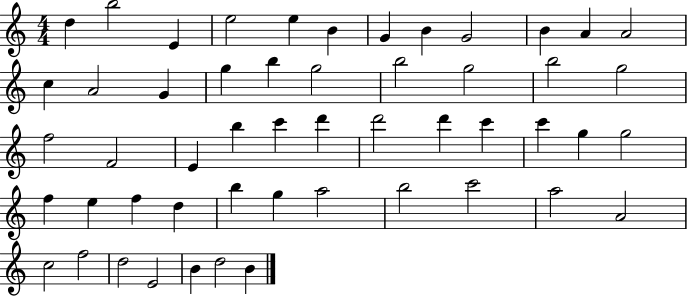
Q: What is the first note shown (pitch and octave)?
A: D5